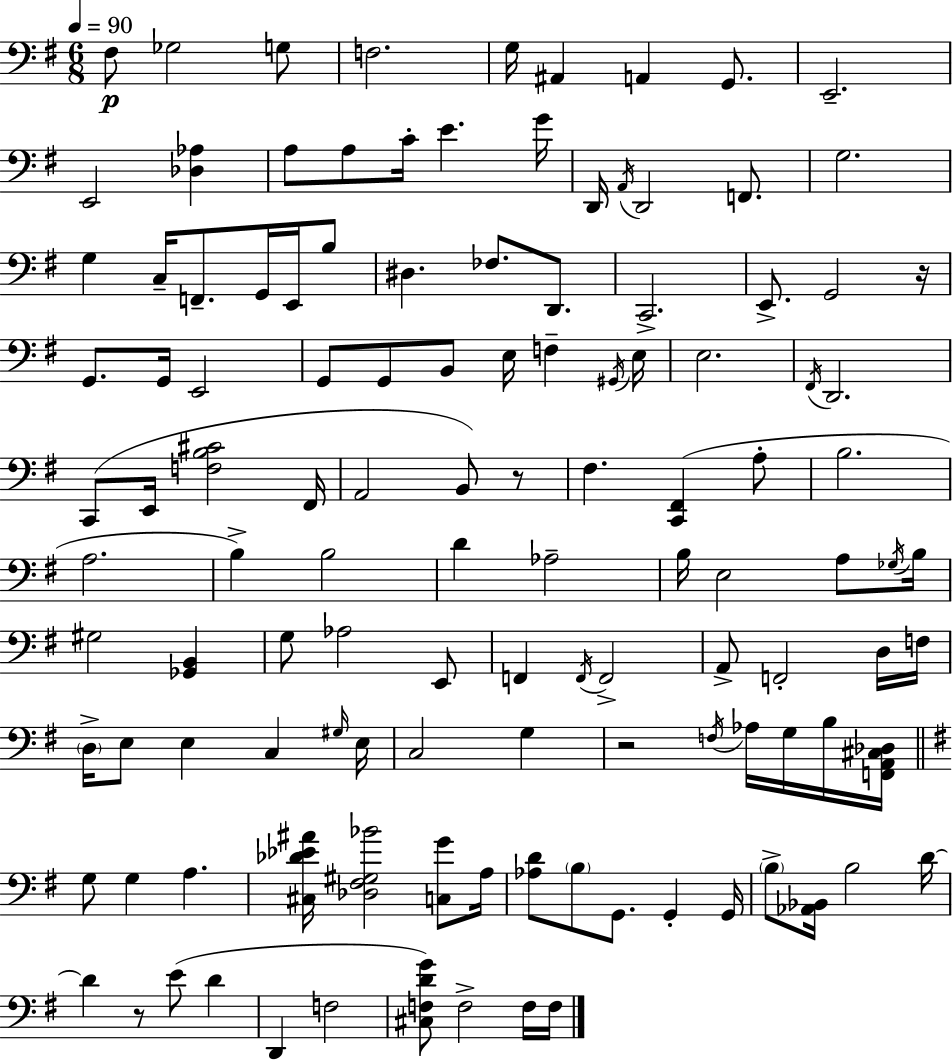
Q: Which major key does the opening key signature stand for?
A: G major